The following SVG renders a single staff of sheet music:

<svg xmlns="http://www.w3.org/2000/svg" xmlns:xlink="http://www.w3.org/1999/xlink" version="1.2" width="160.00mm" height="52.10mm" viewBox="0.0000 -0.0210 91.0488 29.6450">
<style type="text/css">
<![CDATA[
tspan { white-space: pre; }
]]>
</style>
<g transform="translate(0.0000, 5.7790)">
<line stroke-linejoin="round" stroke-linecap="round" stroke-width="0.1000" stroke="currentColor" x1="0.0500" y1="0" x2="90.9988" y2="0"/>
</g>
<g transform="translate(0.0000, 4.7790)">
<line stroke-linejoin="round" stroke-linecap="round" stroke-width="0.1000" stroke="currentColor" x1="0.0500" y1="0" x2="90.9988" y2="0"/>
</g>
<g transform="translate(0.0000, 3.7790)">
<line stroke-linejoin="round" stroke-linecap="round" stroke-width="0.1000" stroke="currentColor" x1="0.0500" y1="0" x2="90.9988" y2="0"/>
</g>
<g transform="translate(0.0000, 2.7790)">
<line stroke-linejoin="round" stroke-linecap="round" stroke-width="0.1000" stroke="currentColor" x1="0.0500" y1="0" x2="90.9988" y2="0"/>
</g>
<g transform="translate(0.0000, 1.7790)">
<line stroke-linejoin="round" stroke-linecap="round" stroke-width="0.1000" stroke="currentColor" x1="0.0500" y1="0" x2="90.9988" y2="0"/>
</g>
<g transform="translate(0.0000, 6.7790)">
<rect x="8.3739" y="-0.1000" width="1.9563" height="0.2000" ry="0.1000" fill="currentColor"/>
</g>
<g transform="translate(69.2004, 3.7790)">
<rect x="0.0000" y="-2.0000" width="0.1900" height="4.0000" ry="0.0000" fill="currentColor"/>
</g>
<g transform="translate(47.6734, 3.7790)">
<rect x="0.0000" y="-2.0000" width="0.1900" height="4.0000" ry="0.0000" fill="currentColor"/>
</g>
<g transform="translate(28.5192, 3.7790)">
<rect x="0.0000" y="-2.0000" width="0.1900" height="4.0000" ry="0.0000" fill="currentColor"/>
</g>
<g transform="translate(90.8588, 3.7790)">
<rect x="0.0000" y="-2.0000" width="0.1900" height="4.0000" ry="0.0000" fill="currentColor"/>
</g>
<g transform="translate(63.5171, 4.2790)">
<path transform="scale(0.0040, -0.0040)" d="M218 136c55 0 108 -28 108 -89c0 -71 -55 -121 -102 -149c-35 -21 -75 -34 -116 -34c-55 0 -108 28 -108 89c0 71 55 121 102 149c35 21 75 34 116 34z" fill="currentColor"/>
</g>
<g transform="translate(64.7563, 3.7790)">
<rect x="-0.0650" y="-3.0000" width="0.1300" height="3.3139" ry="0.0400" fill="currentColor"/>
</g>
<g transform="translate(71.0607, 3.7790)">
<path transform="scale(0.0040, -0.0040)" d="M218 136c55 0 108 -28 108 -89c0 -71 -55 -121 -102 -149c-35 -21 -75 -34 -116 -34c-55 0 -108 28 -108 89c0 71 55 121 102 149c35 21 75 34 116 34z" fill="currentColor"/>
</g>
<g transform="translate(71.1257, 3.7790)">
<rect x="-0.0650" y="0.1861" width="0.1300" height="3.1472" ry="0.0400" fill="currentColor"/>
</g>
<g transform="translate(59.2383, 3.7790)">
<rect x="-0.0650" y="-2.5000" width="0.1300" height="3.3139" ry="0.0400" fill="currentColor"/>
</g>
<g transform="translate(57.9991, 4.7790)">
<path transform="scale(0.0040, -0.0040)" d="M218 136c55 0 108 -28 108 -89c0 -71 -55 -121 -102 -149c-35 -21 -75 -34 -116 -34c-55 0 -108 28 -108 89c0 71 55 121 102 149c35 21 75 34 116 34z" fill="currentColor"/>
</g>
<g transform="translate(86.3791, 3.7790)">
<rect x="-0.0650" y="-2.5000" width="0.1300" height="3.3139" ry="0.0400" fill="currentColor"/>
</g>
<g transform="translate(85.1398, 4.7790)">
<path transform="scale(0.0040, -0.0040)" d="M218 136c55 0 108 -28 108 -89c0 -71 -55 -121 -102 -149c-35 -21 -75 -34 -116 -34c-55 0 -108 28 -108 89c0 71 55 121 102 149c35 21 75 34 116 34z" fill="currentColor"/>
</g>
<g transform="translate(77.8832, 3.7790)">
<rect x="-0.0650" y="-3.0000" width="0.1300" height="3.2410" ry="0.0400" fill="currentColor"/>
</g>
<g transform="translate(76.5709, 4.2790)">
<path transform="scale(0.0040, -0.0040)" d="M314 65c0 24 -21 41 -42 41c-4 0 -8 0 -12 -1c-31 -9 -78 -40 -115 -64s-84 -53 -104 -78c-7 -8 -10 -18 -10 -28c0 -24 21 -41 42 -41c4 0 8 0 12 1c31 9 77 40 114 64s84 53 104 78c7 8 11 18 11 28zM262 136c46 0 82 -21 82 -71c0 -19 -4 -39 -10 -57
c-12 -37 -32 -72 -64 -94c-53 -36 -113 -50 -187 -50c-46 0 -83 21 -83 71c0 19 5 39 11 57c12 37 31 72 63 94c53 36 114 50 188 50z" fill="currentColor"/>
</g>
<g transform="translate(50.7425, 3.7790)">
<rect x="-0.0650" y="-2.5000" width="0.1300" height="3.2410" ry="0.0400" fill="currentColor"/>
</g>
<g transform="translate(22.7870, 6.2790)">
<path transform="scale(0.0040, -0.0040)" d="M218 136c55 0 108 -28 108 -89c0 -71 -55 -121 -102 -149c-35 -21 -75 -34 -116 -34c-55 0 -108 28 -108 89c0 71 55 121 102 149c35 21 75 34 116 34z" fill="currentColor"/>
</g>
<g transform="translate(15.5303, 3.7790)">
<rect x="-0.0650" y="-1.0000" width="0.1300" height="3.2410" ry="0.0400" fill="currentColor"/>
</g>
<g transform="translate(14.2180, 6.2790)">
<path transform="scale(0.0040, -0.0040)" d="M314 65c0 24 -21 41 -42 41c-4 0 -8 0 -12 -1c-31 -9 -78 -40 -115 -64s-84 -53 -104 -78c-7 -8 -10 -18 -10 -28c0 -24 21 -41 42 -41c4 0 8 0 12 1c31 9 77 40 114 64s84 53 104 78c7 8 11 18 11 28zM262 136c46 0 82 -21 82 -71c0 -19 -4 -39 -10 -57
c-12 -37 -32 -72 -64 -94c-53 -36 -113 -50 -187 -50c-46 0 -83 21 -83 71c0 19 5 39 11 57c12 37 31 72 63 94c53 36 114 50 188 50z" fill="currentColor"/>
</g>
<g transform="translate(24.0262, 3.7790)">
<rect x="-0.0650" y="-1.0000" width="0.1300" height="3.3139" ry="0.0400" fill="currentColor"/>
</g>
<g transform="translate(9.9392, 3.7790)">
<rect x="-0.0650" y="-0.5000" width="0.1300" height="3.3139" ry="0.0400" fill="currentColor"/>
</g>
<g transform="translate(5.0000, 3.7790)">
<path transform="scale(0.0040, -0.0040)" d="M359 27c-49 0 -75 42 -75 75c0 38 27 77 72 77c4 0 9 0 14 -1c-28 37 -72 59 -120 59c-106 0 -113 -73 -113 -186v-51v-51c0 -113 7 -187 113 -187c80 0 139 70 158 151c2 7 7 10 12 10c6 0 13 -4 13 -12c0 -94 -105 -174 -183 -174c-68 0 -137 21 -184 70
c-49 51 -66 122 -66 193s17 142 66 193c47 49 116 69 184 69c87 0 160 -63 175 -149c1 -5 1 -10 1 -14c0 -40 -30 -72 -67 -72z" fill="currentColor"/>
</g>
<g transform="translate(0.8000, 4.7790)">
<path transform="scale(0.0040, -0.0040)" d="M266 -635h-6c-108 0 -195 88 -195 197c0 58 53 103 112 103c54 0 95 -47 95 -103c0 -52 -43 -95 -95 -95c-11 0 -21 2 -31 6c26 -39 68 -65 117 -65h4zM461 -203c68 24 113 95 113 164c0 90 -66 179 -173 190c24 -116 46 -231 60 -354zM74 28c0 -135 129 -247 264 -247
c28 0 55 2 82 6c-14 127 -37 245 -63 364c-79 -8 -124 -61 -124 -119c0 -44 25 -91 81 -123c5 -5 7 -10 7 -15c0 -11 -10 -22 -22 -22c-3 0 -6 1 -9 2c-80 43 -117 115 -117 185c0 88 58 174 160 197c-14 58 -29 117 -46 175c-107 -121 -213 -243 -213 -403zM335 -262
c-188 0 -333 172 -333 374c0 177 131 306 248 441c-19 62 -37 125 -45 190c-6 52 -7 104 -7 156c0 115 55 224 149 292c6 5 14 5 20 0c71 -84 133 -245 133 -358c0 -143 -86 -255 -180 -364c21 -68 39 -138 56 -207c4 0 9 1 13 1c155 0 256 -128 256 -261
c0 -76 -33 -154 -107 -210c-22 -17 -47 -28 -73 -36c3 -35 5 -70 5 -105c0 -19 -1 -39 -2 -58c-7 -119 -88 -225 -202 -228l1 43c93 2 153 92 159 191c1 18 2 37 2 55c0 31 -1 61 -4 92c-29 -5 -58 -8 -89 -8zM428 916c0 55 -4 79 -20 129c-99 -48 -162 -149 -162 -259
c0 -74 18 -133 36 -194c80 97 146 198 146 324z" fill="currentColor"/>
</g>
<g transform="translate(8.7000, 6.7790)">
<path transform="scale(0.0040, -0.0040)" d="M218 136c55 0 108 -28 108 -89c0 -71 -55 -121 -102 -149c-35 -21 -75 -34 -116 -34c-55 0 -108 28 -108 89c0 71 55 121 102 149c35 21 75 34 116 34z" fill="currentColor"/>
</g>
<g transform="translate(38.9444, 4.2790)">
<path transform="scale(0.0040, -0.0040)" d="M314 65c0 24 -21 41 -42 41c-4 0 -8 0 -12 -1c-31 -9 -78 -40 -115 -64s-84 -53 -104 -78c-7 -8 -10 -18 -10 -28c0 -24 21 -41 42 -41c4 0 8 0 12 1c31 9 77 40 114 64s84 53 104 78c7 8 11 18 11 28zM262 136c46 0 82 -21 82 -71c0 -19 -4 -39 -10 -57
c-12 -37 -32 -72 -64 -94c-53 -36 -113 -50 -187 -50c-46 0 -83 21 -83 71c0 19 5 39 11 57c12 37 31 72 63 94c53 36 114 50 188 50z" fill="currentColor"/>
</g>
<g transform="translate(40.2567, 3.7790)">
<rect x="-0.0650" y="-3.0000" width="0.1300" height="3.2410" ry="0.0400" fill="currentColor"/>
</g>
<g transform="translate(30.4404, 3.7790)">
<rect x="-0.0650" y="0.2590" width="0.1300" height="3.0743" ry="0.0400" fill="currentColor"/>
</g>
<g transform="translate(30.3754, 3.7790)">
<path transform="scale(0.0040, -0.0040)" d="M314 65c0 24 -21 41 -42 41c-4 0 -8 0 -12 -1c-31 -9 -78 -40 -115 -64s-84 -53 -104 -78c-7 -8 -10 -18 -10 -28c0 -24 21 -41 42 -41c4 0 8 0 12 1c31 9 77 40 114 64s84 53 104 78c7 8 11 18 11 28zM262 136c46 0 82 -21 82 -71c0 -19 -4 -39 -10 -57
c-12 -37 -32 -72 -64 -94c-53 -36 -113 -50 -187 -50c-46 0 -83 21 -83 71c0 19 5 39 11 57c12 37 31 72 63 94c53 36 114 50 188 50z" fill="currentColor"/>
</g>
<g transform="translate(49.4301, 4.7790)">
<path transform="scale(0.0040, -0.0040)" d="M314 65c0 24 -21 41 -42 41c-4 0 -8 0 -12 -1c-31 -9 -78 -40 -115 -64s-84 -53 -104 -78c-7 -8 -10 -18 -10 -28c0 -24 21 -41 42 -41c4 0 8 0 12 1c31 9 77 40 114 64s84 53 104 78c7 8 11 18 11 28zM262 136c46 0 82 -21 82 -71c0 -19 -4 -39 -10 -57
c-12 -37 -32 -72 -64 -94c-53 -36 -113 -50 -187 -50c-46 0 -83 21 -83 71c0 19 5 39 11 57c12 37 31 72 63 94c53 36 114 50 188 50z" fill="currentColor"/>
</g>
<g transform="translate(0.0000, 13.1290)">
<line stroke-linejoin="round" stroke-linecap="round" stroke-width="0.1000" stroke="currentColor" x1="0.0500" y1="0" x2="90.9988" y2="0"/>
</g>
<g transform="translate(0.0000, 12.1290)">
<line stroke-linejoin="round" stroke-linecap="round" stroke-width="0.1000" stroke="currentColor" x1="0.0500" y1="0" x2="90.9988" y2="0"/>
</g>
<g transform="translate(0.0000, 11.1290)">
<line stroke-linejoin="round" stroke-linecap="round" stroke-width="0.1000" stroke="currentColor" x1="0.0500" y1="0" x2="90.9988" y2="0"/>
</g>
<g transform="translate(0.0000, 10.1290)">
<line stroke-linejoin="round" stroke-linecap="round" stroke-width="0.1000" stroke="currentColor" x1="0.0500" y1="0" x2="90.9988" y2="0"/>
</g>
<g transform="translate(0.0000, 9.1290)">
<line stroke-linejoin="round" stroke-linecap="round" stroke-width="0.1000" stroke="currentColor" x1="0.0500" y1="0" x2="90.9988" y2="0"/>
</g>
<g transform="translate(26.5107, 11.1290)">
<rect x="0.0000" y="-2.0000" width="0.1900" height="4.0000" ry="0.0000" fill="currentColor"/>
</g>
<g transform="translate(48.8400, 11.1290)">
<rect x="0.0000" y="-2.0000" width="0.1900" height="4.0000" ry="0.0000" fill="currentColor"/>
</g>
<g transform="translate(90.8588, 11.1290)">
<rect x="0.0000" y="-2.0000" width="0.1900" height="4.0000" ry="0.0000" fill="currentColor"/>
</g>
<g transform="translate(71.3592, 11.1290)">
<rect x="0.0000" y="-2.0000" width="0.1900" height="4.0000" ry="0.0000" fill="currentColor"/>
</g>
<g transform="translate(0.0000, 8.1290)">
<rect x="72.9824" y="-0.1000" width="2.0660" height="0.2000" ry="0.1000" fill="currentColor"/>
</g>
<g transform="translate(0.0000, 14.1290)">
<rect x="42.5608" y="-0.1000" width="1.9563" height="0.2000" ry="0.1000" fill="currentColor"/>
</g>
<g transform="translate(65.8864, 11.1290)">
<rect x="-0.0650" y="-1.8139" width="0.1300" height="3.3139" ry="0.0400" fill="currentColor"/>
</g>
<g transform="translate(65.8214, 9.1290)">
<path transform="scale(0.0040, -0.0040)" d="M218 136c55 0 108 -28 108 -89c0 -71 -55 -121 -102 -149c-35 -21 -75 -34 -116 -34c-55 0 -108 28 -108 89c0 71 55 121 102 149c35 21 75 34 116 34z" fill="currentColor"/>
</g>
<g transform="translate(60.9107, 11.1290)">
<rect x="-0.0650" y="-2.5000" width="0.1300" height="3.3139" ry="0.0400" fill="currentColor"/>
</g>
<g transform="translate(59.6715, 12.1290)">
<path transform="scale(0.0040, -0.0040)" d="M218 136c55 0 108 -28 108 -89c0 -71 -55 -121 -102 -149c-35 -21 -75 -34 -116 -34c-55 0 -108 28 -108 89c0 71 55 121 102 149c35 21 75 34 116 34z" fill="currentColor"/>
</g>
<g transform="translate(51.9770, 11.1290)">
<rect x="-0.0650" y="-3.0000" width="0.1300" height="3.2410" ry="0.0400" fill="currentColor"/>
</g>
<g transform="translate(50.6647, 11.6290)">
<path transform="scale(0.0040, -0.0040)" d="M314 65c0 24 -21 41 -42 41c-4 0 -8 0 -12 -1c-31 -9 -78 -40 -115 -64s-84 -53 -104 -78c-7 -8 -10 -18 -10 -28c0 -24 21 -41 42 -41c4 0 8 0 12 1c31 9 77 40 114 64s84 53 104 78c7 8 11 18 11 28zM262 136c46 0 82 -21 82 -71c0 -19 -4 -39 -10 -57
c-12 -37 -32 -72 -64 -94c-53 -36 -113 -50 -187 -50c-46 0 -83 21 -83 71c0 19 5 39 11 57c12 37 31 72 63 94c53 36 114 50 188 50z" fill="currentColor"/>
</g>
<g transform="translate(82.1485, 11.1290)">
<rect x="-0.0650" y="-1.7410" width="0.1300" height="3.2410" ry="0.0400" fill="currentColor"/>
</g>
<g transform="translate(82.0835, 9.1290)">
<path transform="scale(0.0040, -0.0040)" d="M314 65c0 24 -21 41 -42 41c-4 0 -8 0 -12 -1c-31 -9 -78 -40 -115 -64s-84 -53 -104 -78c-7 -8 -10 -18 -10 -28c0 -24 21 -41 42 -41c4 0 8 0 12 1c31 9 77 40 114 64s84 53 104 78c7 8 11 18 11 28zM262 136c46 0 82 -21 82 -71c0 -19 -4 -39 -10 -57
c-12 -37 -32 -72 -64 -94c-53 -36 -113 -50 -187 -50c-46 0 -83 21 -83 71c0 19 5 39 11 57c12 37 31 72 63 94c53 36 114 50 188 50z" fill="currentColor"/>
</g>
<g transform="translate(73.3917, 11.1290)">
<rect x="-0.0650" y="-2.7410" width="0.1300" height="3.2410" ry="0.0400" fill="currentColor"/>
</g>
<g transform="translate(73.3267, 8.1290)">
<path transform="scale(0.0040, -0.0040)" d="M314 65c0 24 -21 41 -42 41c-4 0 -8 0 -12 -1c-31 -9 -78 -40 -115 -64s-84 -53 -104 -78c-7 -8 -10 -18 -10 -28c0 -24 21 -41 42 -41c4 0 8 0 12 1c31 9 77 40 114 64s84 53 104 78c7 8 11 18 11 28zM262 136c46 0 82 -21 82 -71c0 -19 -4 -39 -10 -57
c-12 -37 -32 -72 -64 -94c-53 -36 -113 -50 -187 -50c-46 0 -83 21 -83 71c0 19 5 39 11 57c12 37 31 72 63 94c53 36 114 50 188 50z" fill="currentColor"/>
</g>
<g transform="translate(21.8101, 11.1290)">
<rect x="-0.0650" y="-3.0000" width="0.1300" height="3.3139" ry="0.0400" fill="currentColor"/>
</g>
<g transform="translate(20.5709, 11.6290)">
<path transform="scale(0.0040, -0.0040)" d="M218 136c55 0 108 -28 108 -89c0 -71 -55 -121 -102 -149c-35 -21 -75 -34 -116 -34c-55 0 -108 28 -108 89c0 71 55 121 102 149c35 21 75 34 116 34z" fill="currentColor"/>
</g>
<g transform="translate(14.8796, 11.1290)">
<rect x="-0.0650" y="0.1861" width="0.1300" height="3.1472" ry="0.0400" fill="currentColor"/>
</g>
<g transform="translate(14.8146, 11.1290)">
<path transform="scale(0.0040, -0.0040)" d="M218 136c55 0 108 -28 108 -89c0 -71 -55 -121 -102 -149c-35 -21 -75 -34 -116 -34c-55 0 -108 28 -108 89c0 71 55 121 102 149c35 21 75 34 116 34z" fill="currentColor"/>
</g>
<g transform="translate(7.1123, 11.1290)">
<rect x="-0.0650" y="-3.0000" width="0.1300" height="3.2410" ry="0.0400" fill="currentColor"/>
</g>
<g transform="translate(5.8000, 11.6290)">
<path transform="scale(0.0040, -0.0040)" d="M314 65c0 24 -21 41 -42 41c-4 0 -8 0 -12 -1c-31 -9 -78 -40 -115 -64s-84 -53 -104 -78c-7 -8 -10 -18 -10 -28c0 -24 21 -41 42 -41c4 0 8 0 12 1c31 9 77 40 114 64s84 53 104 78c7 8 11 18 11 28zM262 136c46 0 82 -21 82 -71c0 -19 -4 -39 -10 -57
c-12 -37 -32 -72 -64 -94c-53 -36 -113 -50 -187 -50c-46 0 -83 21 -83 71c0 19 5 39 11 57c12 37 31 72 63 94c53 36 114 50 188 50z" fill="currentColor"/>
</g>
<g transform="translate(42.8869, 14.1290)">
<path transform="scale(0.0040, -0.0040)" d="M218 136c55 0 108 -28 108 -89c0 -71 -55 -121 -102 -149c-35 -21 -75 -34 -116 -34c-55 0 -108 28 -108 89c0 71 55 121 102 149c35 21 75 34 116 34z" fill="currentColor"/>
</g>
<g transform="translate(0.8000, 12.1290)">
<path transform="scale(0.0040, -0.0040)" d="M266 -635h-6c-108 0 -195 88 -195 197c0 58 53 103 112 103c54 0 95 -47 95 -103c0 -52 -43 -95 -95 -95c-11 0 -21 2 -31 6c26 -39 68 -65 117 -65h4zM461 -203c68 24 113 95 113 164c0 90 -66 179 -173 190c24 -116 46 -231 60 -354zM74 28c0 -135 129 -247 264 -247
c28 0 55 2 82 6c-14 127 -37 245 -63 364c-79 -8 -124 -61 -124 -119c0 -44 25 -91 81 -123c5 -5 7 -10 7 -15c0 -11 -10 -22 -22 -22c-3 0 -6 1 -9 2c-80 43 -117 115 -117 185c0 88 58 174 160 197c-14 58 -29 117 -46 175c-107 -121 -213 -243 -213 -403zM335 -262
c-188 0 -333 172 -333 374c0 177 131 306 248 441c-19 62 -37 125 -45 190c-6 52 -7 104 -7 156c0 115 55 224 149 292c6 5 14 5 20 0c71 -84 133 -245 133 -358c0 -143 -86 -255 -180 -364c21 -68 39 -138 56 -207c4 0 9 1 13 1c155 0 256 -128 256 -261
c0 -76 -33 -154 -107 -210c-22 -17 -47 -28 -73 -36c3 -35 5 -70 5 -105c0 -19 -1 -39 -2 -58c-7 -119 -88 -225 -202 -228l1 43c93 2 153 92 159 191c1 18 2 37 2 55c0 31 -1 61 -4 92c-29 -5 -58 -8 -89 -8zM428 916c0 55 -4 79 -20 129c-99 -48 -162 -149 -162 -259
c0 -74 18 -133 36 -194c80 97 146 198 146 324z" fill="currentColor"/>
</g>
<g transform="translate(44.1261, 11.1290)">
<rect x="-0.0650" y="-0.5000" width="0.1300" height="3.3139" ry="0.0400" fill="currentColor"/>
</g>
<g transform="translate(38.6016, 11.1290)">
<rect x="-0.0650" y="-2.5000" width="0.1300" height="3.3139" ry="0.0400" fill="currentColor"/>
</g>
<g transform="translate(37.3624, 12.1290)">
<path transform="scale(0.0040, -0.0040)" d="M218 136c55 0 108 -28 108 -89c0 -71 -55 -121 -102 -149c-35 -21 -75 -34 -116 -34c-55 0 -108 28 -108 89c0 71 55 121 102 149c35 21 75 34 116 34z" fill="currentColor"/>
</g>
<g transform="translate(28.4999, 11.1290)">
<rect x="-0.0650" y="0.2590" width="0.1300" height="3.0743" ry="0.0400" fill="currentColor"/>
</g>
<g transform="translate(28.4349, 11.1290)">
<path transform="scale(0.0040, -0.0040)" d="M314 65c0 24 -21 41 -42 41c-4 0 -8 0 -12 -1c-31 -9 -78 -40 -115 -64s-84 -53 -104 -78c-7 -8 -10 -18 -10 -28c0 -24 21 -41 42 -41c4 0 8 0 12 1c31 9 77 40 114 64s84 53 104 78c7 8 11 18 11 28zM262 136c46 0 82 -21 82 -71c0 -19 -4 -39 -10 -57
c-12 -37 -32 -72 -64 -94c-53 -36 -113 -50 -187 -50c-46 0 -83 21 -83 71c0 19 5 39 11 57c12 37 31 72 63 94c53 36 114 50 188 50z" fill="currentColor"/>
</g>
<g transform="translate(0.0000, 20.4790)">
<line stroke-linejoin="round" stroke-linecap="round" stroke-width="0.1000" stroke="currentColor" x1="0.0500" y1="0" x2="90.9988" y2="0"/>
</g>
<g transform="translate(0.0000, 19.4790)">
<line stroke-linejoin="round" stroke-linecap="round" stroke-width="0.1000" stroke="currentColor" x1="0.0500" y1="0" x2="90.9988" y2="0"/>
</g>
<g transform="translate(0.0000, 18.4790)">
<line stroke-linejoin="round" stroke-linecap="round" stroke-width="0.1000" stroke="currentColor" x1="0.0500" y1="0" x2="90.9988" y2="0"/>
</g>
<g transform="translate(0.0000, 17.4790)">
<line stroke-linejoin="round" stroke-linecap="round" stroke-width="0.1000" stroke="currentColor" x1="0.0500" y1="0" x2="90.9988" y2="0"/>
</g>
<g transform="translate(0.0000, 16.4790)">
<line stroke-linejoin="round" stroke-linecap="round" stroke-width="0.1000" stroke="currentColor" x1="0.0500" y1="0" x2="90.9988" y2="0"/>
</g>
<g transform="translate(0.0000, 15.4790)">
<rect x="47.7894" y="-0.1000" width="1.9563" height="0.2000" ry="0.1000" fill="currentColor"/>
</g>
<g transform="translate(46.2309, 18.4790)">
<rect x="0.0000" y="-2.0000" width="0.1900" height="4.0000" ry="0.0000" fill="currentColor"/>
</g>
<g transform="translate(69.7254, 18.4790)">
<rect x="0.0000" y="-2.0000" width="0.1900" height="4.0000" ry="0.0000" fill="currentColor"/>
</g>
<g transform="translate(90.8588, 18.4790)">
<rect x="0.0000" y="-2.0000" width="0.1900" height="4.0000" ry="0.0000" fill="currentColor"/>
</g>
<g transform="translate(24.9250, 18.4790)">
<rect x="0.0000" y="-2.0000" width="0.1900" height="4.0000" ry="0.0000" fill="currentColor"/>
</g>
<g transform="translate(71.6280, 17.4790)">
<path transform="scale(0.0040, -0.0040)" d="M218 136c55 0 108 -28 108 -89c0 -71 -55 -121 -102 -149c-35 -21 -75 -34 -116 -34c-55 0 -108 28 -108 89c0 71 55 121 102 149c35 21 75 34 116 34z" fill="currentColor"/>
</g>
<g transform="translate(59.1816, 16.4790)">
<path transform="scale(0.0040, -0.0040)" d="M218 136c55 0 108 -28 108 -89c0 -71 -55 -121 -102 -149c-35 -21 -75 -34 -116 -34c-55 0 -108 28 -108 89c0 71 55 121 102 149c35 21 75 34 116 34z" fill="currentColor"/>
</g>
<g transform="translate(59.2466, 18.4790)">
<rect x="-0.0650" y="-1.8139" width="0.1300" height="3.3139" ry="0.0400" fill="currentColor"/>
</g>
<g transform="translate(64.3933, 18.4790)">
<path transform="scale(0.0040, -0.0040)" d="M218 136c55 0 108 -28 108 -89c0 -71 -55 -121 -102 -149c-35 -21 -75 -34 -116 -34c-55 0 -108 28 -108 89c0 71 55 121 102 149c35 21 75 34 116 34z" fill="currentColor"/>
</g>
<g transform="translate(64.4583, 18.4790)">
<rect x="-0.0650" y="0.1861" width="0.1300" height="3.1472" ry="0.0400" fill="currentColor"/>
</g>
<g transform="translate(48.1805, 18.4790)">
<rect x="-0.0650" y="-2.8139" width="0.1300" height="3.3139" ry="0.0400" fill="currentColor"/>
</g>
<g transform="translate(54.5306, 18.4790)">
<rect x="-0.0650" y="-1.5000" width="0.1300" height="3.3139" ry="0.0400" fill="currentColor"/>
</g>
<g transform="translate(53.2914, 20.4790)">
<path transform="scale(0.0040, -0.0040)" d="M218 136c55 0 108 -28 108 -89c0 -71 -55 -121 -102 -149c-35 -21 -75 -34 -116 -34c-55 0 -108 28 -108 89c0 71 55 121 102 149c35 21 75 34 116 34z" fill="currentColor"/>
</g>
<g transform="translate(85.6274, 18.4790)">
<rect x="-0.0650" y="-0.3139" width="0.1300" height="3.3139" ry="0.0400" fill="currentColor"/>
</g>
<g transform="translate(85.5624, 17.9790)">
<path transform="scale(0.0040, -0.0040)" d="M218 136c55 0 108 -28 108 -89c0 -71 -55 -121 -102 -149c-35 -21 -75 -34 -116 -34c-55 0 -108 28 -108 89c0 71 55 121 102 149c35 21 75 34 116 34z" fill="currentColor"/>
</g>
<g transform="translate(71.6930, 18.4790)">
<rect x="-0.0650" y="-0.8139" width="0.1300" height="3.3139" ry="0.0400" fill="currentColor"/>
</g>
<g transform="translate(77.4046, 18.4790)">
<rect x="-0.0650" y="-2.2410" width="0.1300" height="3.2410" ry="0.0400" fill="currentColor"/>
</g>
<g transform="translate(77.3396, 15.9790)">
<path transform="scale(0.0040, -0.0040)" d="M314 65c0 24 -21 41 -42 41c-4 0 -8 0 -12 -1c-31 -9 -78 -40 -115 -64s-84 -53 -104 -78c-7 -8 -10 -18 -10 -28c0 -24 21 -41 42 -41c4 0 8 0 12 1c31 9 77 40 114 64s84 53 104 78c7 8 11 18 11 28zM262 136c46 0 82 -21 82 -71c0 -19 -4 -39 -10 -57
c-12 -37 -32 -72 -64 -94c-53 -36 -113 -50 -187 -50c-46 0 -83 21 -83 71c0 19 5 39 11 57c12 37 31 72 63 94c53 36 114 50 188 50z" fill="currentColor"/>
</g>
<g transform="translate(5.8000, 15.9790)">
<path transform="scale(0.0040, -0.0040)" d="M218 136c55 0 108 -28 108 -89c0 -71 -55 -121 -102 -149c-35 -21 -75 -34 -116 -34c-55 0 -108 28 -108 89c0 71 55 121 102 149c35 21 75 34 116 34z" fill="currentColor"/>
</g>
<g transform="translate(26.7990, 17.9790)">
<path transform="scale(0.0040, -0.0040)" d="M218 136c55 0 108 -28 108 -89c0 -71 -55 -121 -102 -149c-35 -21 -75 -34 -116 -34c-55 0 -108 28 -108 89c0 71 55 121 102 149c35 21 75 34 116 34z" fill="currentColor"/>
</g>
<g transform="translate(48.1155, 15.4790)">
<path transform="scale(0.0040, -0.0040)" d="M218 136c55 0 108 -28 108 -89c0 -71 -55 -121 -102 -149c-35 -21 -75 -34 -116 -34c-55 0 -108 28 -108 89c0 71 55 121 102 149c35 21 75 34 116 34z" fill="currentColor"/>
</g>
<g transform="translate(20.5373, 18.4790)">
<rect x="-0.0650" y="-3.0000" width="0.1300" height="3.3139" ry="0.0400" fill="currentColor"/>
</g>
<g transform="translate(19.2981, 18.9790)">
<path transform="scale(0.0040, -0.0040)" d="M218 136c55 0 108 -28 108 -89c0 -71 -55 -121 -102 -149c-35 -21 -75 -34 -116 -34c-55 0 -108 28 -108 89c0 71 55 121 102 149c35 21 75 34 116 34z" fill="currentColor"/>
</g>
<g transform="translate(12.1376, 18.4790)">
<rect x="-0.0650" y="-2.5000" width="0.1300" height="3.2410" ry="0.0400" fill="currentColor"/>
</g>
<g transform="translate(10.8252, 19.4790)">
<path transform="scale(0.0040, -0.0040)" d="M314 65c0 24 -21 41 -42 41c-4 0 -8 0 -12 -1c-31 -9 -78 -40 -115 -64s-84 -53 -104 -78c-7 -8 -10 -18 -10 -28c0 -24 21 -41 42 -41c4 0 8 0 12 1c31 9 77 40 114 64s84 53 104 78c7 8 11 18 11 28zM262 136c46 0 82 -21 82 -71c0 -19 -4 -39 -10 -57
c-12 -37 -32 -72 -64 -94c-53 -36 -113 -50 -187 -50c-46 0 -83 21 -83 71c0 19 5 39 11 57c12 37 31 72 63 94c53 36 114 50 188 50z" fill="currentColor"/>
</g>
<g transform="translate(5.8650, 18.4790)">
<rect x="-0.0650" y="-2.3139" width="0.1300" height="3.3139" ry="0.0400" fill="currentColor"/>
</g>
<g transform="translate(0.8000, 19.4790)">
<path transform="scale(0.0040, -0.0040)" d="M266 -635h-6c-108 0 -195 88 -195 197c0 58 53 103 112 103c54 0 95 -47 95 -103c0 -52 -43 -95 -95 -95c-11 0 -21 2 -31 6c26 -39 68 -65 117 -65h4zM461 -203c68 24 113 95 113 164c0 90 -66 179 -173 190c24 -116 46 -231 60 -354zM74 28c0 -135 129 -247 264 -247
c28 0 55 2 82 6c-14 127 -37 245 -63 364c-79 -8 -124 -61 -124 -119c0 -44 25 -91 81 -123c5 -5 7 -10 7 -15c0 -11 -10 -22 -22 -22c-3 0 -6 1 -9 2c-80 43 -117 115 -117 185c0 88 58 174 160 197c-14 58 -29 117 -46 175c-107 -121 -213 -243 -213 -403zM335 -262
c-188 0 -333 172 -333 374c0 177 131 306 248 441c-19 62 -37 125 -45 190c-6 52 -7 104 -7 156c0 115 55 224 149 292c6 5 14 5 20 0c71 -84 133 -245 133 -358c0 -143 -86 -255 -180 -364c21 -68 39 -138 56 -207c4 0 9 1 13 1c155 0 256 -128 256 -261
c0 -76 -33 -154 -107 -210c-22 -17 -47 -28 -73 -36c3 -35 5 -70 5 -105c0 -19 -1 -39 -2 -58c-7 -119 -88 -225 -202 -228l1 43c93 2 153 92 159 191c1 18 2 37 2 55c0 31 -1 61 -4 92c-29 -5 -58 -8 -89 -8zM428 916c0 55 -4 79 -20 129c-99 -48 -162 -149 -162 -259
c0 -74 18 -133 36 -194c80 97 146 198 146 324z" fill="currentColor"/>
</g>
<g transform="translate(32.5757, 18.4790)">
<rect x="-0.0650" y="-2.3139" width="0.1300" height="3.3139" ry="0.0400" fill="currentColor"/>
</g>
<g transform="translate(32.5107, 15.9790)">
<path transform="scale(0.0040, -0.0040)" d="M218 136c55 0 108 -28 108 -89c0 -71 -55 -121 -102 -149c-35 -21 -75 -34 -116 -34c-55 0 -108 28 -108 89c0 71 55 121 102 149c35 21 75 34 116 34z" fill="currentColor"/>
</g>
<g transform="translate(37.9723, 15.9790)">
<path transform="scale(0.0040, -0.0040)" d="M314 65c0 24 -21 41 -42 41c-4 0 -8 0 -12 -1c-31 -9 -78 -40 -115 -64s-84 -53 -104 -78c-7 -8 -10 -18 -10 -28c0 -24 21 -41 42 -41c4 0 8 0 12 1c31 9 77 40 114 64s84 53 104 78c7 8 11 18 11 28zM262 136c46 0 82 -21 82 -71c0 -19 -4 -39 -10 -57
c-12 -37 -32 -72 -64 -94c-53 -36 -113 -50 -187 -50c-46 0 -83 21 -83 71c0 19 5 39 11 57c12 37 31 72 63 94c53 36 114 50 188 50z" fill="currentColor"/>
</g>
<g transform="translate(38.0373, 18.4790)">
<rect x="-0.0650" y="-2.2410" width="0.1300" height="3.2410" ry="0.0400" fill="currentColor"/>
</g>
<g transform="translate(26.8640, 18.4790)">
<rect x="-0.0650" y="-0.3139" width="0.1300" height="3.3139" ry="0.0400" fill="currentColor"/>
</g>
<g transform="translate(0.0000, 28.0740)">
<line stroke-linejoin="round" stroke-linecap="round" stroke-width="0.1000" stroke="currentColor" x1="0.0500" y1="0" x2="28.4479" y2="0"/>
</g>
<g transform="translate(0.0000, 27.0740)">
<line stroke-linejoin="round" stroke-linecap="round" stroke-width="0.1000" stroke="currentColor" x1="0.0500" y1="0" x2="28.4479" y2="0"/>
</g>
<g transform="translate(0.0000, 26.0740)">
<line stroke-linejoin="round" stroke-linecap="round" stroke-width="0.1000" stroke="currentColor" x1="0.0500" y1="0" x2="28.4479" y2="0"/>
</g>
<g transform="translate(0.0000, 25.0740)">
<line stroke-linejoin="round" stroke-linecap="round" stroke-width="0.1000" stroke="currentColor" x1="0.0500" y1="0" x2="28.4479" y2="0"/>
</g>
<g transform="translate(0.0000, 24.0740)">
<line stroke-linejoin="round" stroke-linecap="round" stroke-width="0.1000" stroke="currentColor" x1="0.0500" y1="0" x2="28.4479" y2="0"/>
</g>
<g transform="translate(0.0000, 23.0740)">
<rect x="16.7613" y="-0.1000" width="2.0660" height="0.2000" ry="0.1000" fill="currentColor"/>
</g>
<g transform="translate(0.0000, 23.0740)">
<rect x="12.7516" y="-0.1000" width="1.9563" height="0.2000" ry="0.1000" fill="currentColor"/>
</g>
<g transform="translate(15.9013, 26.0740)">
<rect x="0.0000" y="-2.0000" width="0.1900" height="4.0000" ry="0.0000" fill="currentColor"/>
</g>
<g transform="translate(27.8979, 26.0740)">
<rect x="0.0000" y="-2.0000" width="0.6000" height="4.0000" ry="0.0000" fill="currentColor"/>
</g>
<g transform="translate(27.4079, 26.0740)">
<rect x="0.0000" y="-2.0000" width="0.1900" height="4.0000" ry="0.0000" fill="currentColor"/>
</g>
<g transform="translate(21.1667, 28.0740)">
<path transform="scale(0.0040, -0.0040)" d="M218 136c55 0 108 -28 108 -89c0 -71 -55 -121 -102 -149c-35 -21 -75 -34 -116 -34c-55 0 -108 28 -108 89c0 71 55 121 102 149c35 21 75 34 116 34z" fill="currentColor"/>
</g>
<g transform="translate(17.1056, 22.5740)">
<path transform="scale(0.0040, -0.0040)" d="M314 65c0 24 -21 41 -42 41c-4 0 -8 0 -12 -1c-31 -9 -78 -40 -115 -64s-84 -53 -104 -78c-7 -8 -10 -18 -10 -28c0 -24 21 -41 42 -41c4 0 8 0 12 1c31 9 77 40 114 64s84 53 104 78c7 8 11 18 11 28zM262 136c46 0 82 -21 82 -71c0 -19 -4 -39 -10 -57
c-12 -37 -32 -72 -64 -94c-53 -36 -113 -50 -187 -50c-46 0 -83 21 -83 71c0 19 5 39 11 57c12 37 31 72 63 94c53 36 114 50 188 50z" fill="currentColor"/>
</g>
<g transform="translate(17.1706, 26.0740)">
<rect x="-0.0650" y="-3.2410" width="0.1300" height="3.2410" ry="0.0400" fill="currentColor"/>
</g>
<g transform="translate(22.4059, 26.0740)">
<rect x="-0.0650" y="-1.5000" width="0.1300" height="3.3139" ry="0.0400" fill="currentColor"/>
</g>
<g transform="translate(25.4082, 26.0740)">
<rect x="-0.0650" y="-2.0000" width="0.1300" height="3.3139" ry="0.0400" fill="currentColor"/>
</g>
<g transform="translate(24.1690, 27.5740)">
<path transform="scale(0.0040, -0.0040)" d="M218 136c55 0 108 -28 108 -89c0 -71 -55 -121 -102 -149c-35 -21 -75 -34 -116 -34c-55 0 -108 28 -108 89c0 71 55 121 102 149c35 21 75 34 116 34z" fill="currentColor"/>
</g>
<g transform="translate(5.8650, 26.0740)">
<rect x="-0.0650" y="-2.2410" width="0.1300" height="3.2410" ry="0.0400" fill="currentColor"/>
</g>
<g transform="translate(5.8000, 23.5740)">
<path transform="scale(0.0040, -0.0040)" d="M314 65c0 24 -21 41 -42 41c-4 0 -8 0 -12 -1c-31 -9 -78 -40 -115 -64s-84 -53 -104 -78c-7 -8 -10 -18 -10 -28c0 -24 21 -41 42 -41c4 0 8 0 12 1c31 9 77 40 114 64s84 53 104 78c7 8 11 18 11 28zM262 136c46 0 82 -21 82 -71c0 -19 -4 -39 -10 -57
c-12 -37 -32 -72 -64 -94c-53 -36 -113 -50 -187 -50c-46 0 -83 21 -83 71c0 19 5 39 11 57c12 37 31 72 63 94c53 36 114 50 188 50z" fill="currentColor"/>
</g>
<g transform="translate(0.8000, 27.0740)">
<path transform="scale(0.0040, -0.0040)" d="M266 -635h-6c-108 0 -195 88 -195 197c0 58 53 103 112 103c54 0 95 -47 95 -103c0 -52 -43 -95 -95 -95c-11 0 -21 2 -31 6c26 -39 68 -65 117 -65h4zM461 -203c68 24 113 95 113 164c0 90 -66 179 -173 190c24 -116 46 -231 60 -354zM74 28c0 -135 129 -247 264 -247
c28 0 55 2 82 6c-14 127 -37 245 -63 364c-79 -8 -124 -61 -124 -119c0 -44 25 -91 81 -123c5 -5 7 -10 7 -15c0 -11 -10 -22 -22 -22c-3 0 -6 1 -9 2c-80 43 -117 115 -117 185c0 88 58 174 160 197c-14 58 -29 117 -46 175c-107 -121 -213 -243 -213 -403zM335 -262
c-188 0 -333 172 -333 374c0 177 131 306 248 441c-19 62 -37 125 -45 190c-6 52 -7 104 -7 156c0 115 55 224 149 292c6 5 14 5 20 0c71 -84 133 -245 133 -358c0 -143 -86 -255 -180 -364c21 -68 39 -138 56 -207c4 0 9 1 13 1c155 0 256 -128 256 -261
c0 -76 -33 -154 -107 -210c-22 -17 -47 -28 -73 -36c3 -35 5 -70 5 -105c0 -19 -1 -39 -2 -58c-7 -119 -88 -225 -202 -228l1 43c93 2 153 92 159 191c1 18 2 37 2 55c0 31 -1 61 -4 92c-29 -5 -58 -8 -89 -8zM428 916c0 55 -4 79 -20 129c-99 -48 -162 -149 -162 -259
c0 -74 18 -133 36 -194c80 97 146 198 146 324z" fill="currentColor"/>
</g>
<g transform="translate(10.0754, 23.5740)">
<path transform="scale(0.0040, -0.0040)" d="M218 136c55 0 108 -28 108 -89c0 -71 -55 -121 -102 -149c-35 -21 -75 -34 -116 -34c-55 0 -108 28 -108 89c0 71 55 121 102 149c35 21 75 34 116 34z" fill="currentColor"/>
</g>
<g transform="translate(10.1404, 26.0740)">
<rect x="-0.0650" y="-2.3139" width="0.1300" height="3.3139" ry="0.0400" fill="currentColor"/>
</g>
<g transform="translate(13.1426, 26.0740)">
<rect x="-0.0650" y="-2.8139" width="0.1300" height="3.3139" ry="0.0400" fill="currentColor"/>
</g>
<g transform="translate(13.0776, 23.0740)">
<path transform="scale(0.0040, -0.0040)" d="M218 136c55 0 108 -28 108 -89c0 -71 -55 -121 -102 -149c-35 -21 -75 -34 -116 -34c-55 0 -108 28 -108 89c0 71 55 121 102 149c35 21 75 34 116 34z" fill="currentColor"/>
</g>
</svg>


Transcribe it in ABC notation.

X:1
T:
M:C
L:1/8
K:C
C2 D4 D2 | B4 A4 | G4 G2 A2 | B2 A4 G2 |
A4 B2 A2 | B4 G2 C2 | A4 G2 f2 | a4 f4 |
g2 G4 A2 | c2 g2 g4 | a2 E2 f2 B2 | d2 g4 c2 |
g4 g2 a2 | b4 E2 F2 |]